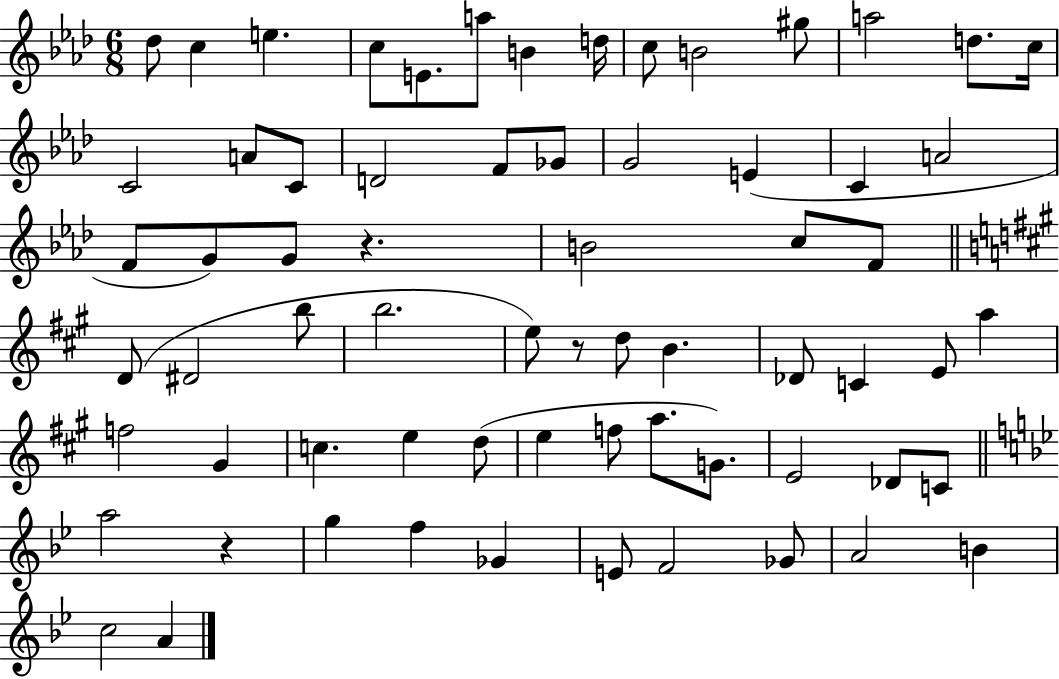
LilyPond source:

{
  \clef treble
  \numericTimeSignature
  \time 6/8
  \key aes \major
  des''8 c''4 e''4. | c''8 e'8. a''8 b'4 d''16 | c''8 b'2 gis''8 | a''2 d''8. c''16 | \break c'2 a'8 c'8 | d'2 f'8 ges'8 | g'2 e'4( | c'4 a'2 | \break f'8 g'8) g'8 r4. | b'2 c''8 f'8 | \bar "||" \break \key a \major d'8( dis'2 b''8 | b''2. | e''8) r8 d''8 b'4. | des'8 c'4 e'8 a''4 | \break f''2 gis'4 | c''4. e''4 d''8( | e''4 f''8 a''8. g'8.) | e'2 des'8 c'8 | \break \bar "||" \break \key bes \major a''2 r4 | g''4 f''4 ges'4 | e'8 f'2 ges'8 | a'2 b'4 | \break c''2 a'4 | \bar "|."
}